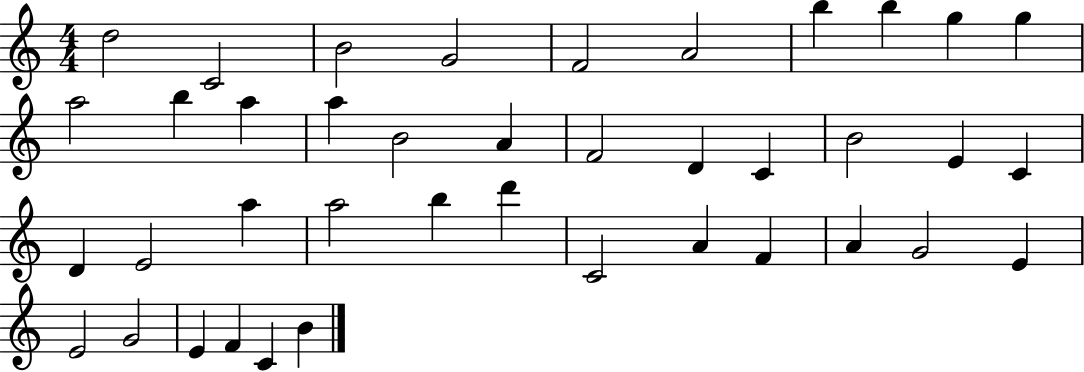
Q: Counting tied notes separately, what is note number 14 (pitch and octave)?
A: A5